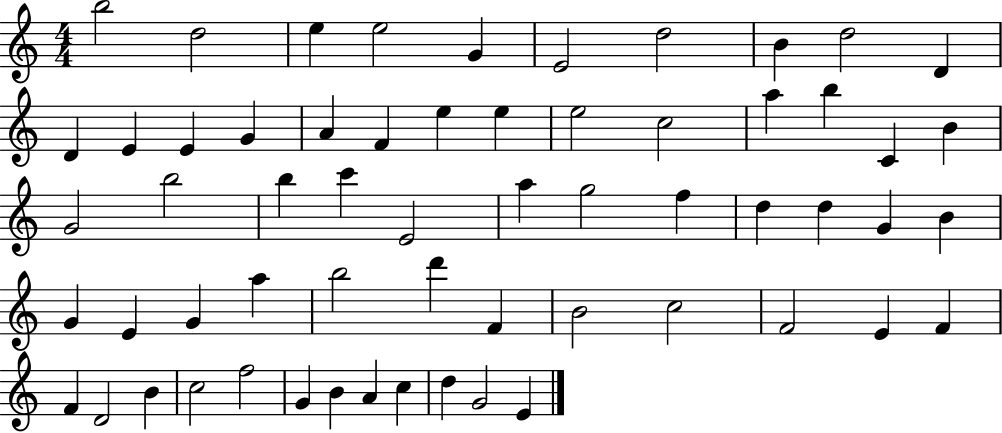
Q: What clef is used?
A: treble